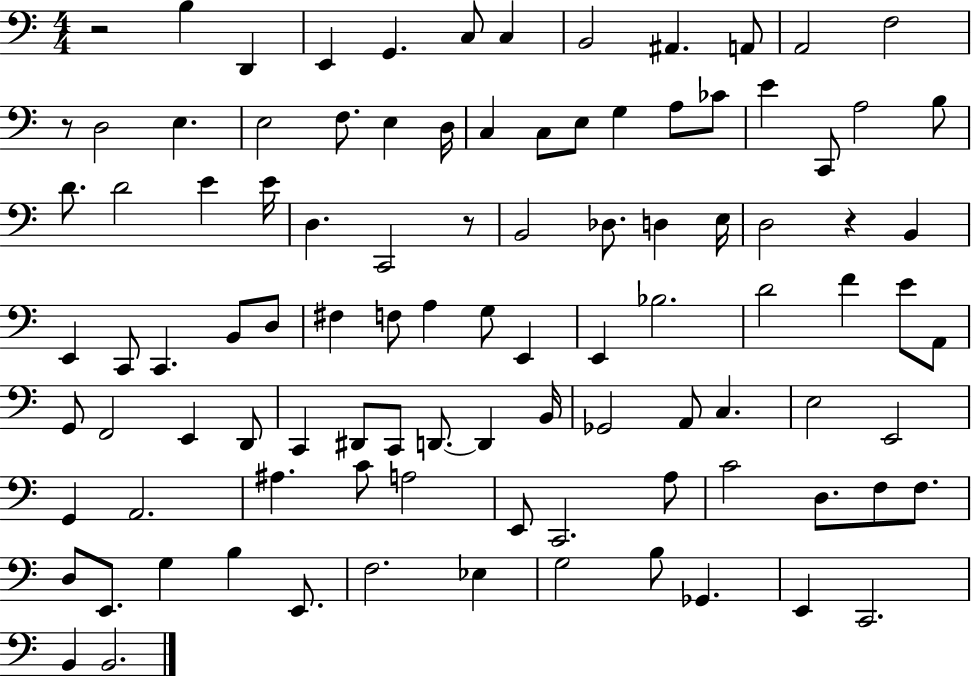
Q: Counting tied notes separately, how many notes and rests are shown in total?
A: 100